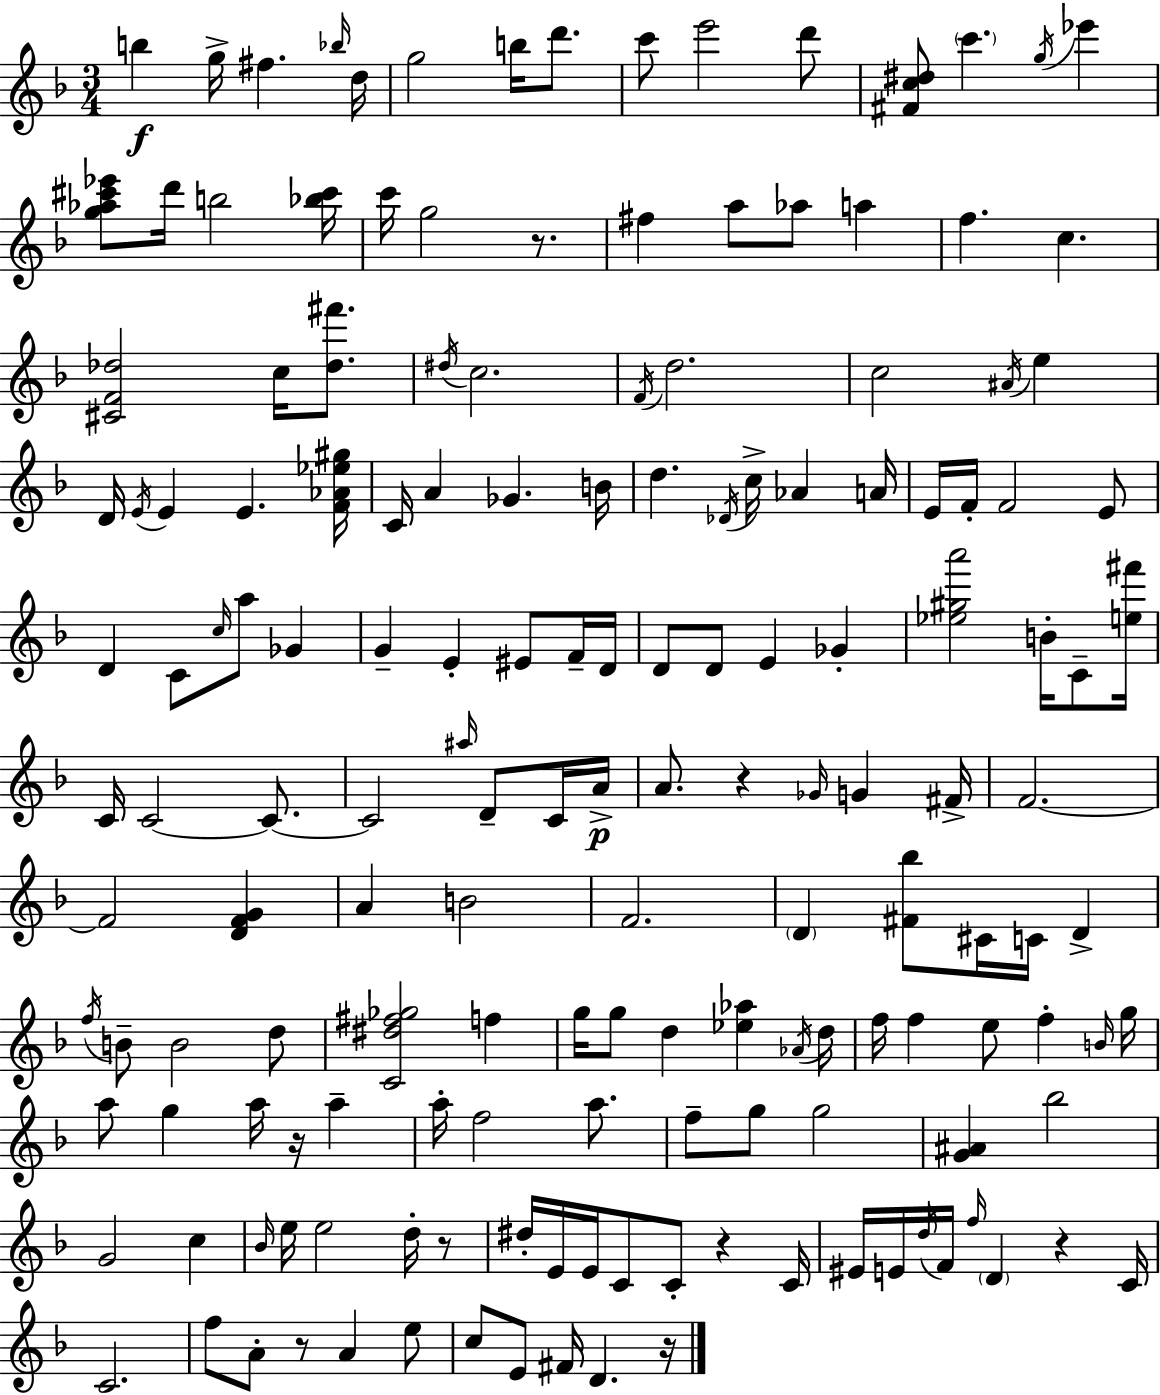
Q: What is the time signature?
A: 3/4